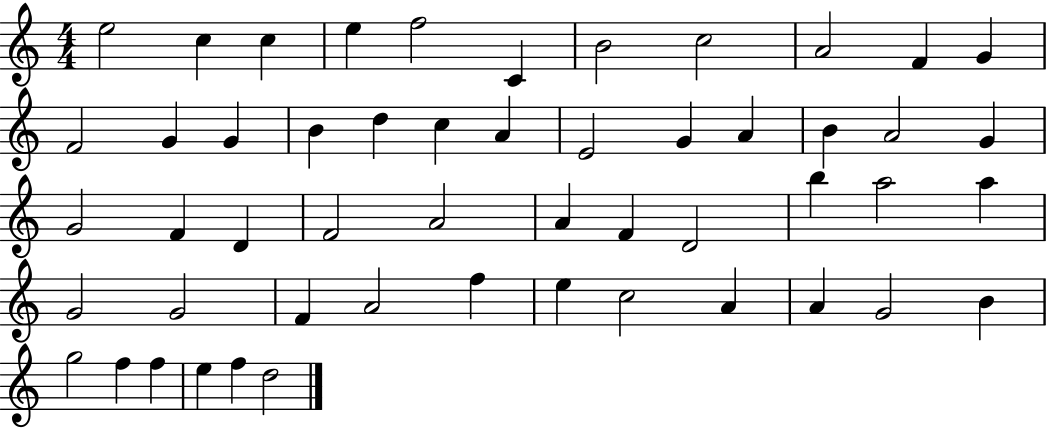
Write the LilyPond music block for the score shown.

{
  \clef treble
  \numericTimeSignature
  \time 4/4
  \key c \major
  e''2 c''4 c''4 | e''4 f''2 c'4 | b'2 c''2 | a'2 f'4 g'4 | \break f'2 g'4 g'4 | b'4 d''4 c''4 a'4 | e'2 g'4 a'4 | b'4 a'2 g'4 | \break g'2 f'4 d'4 | f'2 a'2 | a'4 f'4 d'2 | b''4 a''2 a''4 | \break g'2 g'2 | f'4 a'2 f''4 | e''4 c''2 a'4 | a'4 g'2 b'4 | \break g''2 f''4 f''4 | e''4 f''4 d''2 | \bar "|."
}